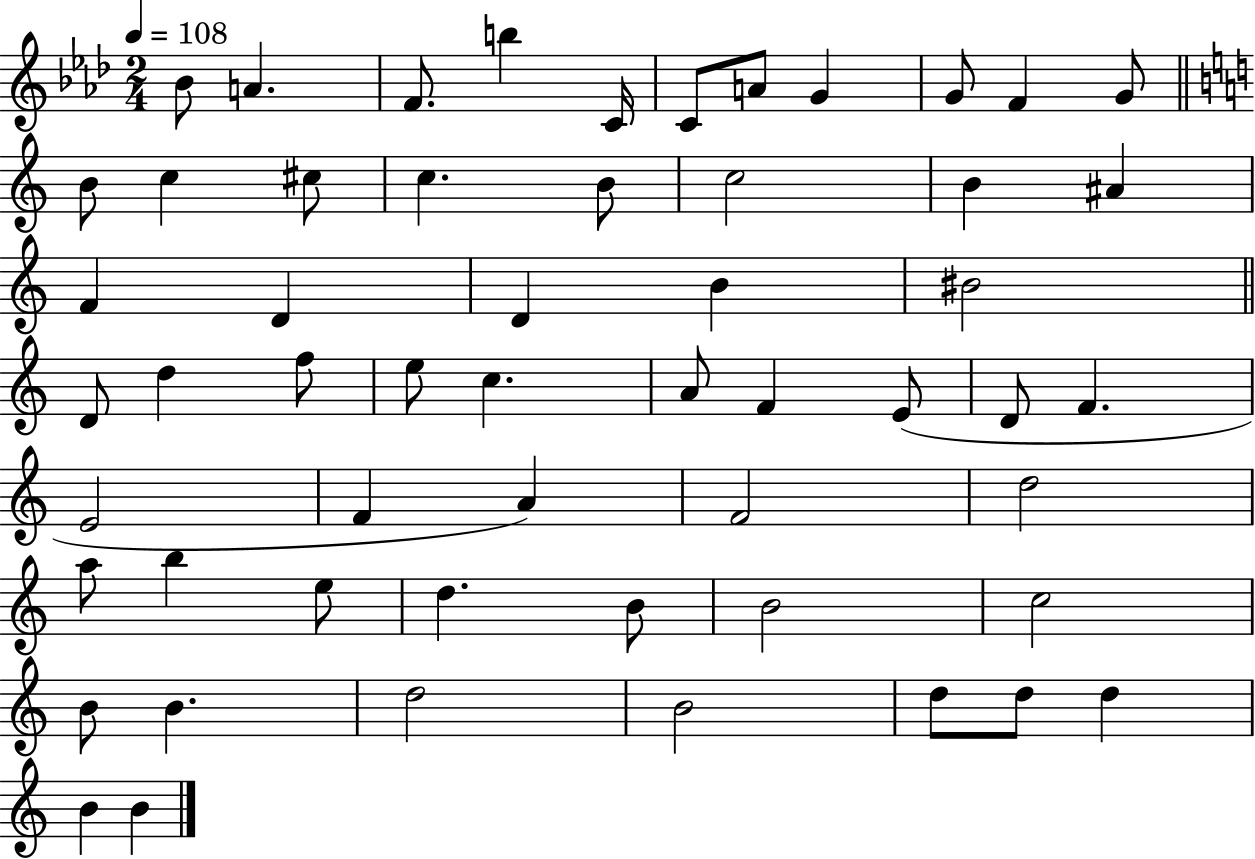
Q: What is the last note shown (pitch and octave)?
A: B4